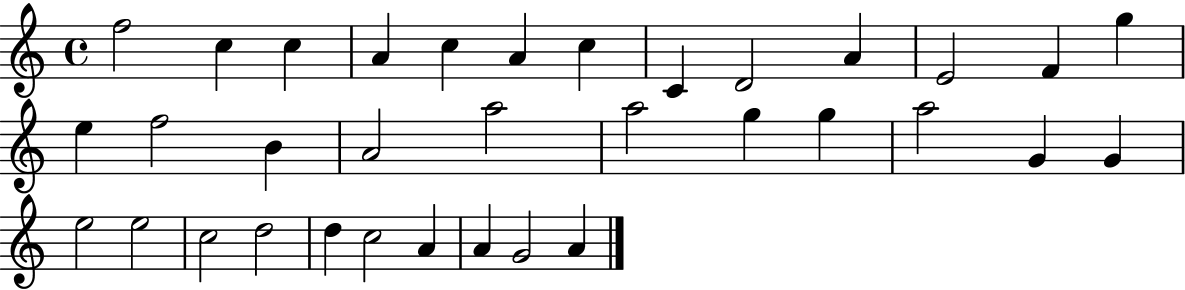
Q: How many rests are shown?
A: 0